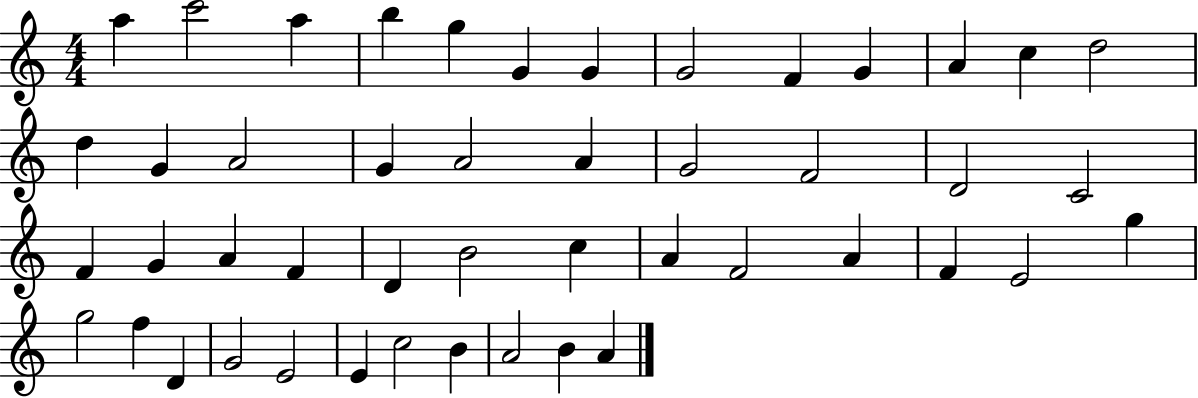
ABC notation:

X:1
T:
M:4/4
L:1/8
K:C
a2 c'4 a2 | b2 g2 G2 G2 | G4 F2 G2 | A2 c2 d4 |
d2 G2 A4 | G2 A4 A2 | G4 F4 | D4 C4 |
F2 G2 A2 F2 | D2 B4 c2 | A2 F4 A2 | F2 E4 g2 |
g4 f2 D2 | G4 E4 | E2 c4 B2 | A4 B2 A2 |]